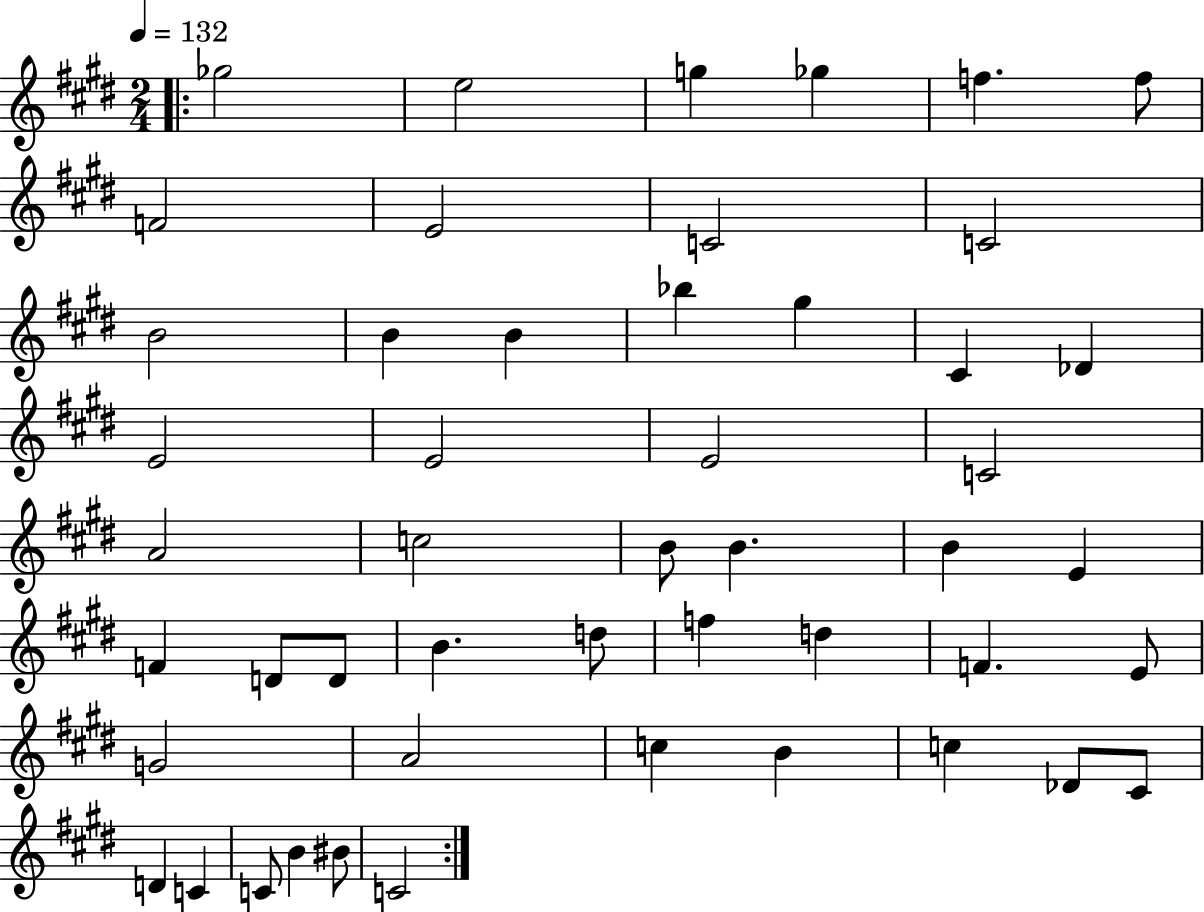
X:1
T:
M:2/4
L:1/8
Q:1/4=132
K:E
|: _g4 | e4 | =g2 _g2 | =f3 =f |
=F4 | E4 | =C4 | =C4 |
B4 | B2 B2 | _b2 g2 | C2 _D2 |
E4 | E4 | E4 | =C4 |
A4 | =c4 | B B3 | B2 E2 |
=F2 =D =D | B3 =d | =f2 =d2 | =F3 E |
=G4 | A4 | =c2 B2 | =c2 _D ^C |
=D2 =C2 | =C B2 ^B | =C4 :|